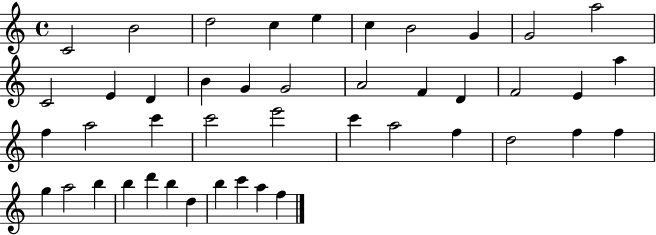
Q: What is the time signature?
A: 4/4